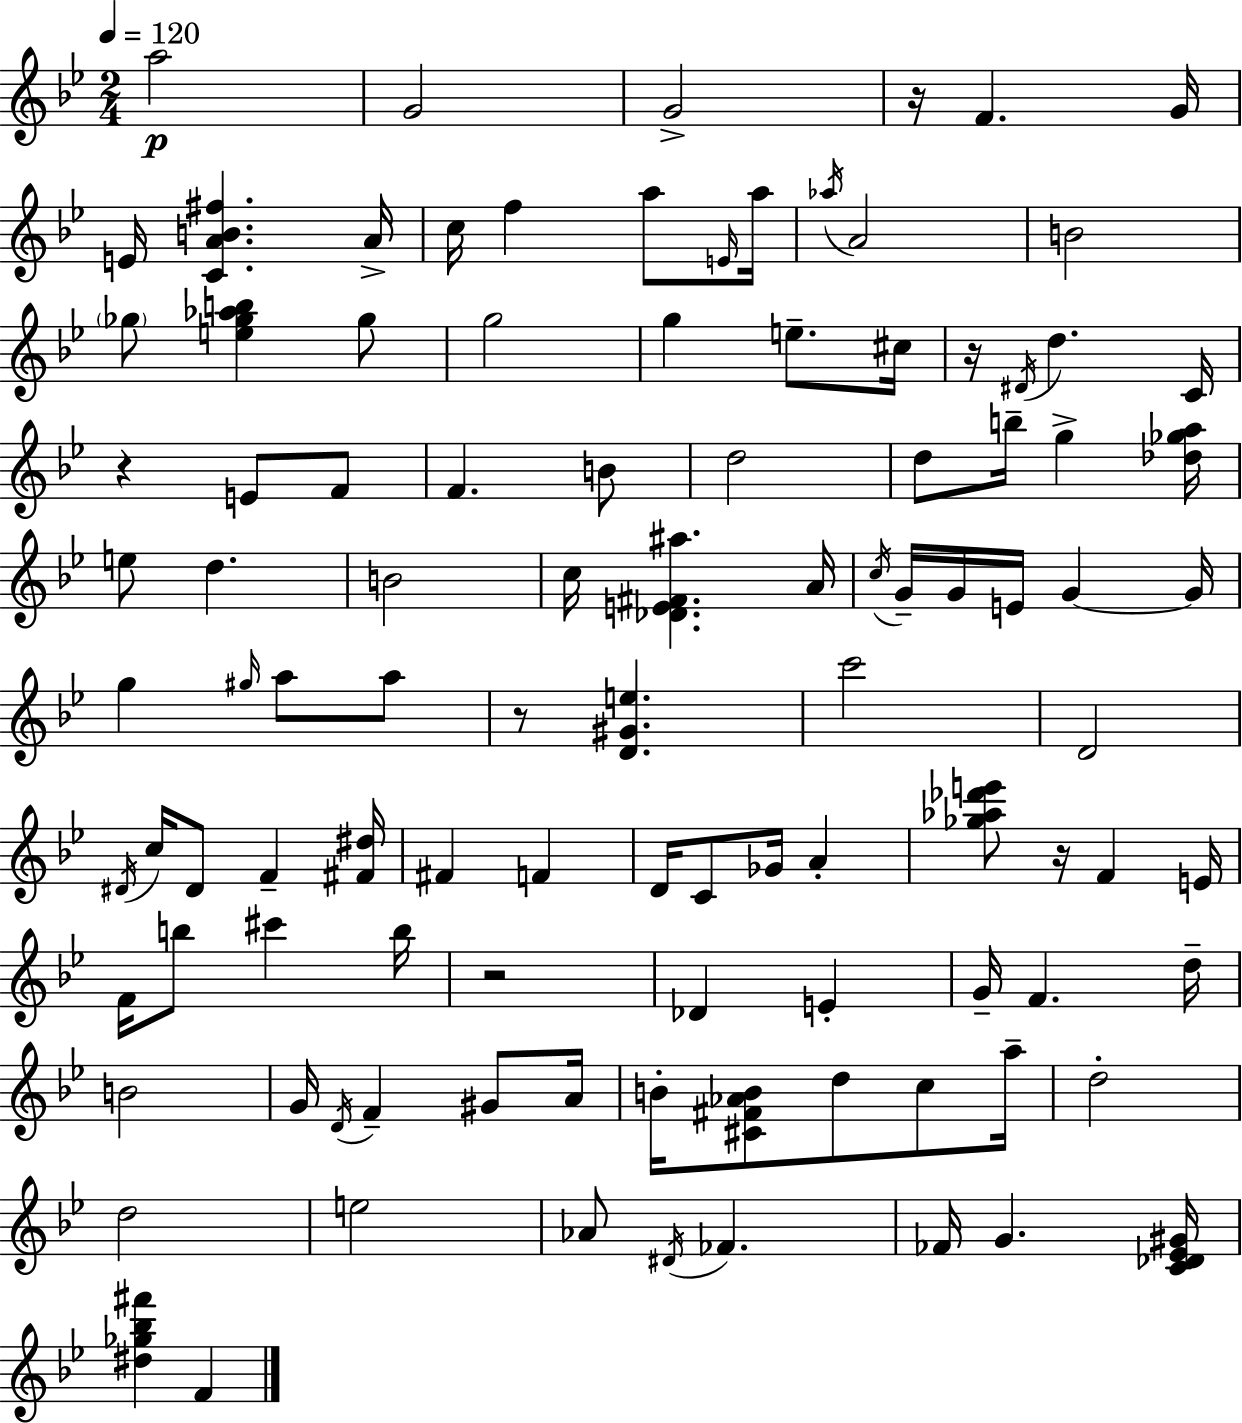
A5/h G4/h G4/h R/s F4/q. G4/s E4/s [C4,A4,B4,F#5]/q. A4/s C5/s F5/q A5/e {E4/s} A5/s {Ab5/s} A4/h B4/h Gb5/e [E5,Gb5,Ab5,B5]/q Gb5/e G5/h G5/q E5/e. C#5/s R/s {D#4/s} D5/q. C4/s R/q E4/e F4/e F4/q. B4/e D5/h D5/e B5/s G5/q [Db5,Gb5,A5]/s E5/e D5/q. B4/h C5/s [Db4,E4,F#4,A#5]/q. A4/s {C5/s} G4/s G4/s E4/s G4/q G4/s G5/q {G#5/s} A5/e A5/e R/e [D4,G#4,E5]/q. C6/h D4/h {D#4/s} C5/s D#4/e F4/q [F#4,D#5]/s F#4/q F4/q D4/s C4/e Gb4/s A4/q [Gb5,Ab5,Db6,E6]/e R/s F4/q E4/s F4/s B5/e C#6/q B5/s R/h Db4/q E4/q G4/s F4/q. D5/s B4/h G4/s {D4/s} F4/q G#4/e A4/s B4/s [C#4,F#4,Ab4,B4]/e D5/e C5/e A5/s D5/h D5/h E5/h Ab4/e {D#4/s} Fb4/q. Fb4/s G4/q. [C4,Db4,Eb4,G#4]/s [D#5,Gb5,Bb5,F#6]/q F4/q